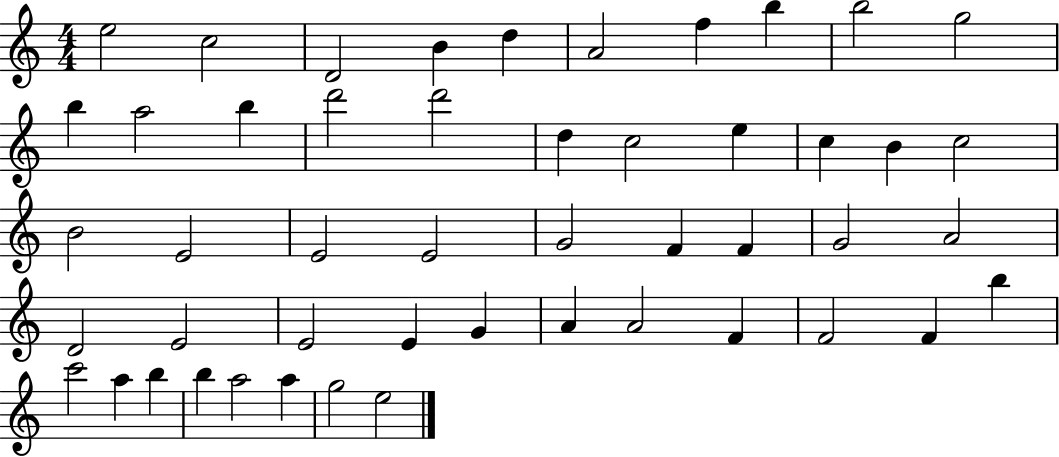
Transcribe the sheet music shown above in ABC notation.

X:1
T:
M:4/4
L:1/8
K:C
e4 c4 | D4 B2 d2 | A4 f2 b2 | b4 g4 |
b2 a4 b2 | d'4 d'4 | d2 c4 e2 | c2 B2 c4 |
B4 E4 | E4 E4 | G4 F2 F2 | G4 A4 |
D4 E4 | E4 E2 G2 | A2 A4 F2 | F4 F2 b2 |
c'4 a2 b2 | b2 a4 a2 | g4 e4 |]